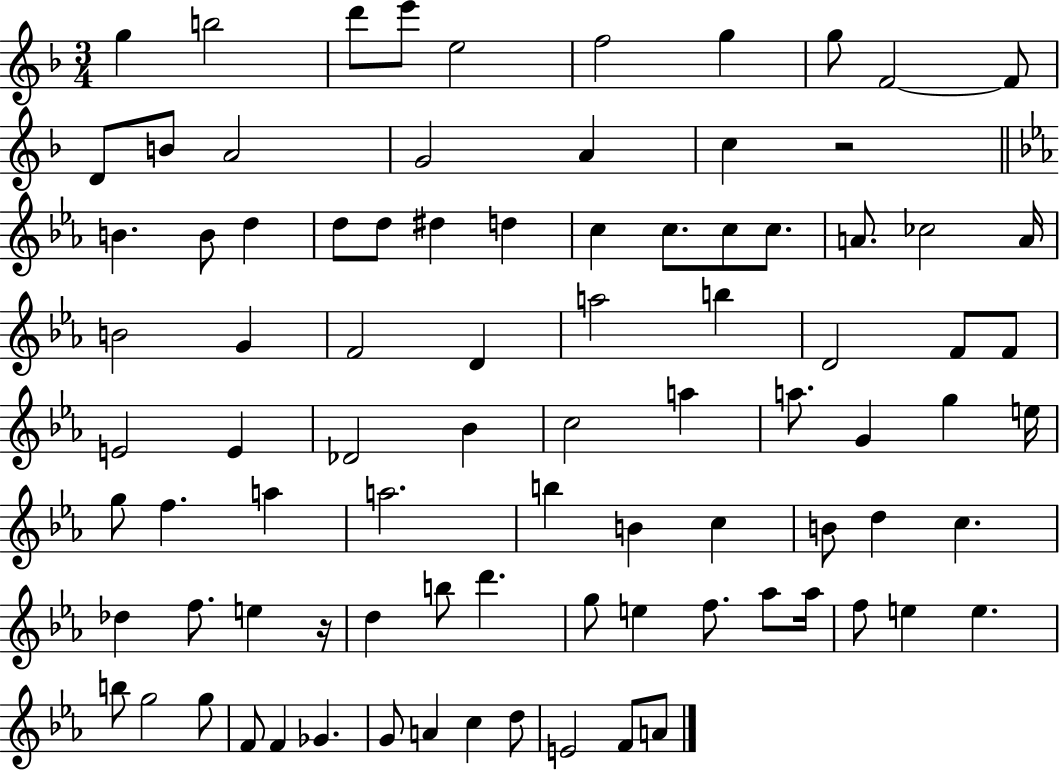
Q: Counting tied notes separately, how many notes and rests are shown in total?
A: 88